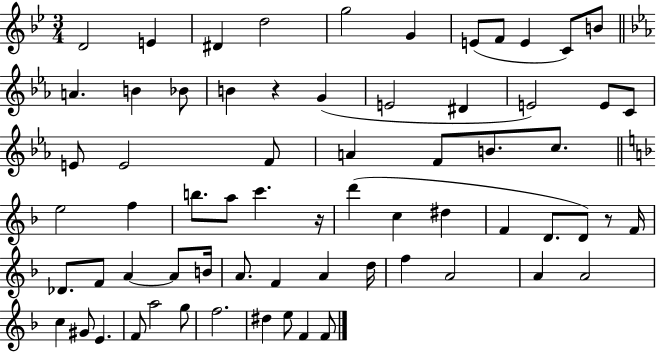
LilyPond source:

{
  \clef treble
  \numericTimeSignature
  \time 3/4
  \key bes \major
  d'2 e'4 | dis'4 d''2 | g''2 g'4 | e'8( f'8 e'4 c'8) b'8 | \break \bar "||" \break \key c \minor a'4. b'4 bes'8 | b'4 r4 g'4( | e'2 dis'4 | e'2) e'8 c'8 | \break e'8 e'2 f'8 | a'4 f'8 b'8. c''8. | \bar "||" \break \key f \major e''2 f''4 | b''8. a''8 c'''4. r16 | d'''4( c''4 dis''4 | f'4 d'8. d'8) r8 f'16 | \break des'8. f'8 a'4~ a'8 b'16 | a'8. f'4 a'4 d''16 | f''4 a'2 | a'4 a'2 | \break c''4 gis'8 e'4. | f'8 a''2 g''8 | f''2. | dis''4 e''8 f'4 f'8 | \break \bar "|."
}